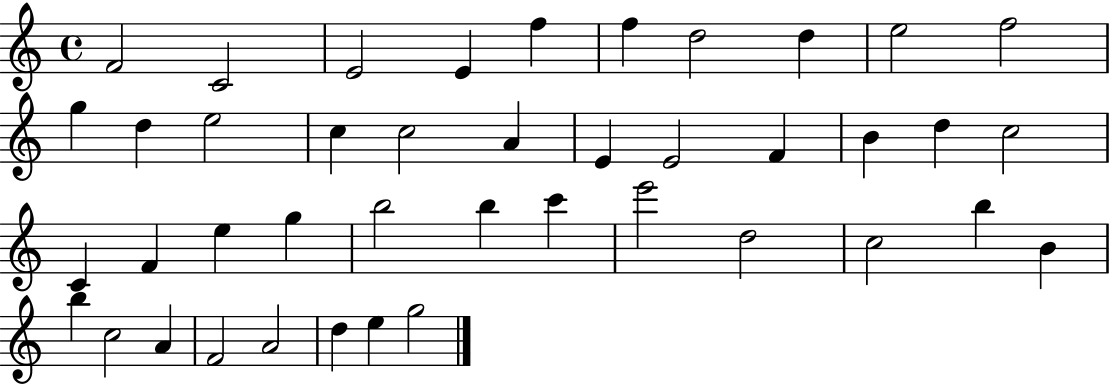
{
  \clef treble
  \time 4/4
  \defaultTimeSignature
  \key c \major
  f'2 c'2 | e'2 e'4 f''4 | f''4 d''2 d''4 | e''2 f''2 | \break g''4 d''4 e''2 | c''4 c''2 a'4 | e'4 e'2 f'4 | b'4 d''4 c''2 | \break c'4 f'4 e''4 g''4 | b''2 b''4 c'''4 | e'''2 d''2 | c''2 b''4 b'4 | \break b''4 c''2 a'4 | f'2 a'2 | d''4 e''4 g''2 | \bar "|."
}